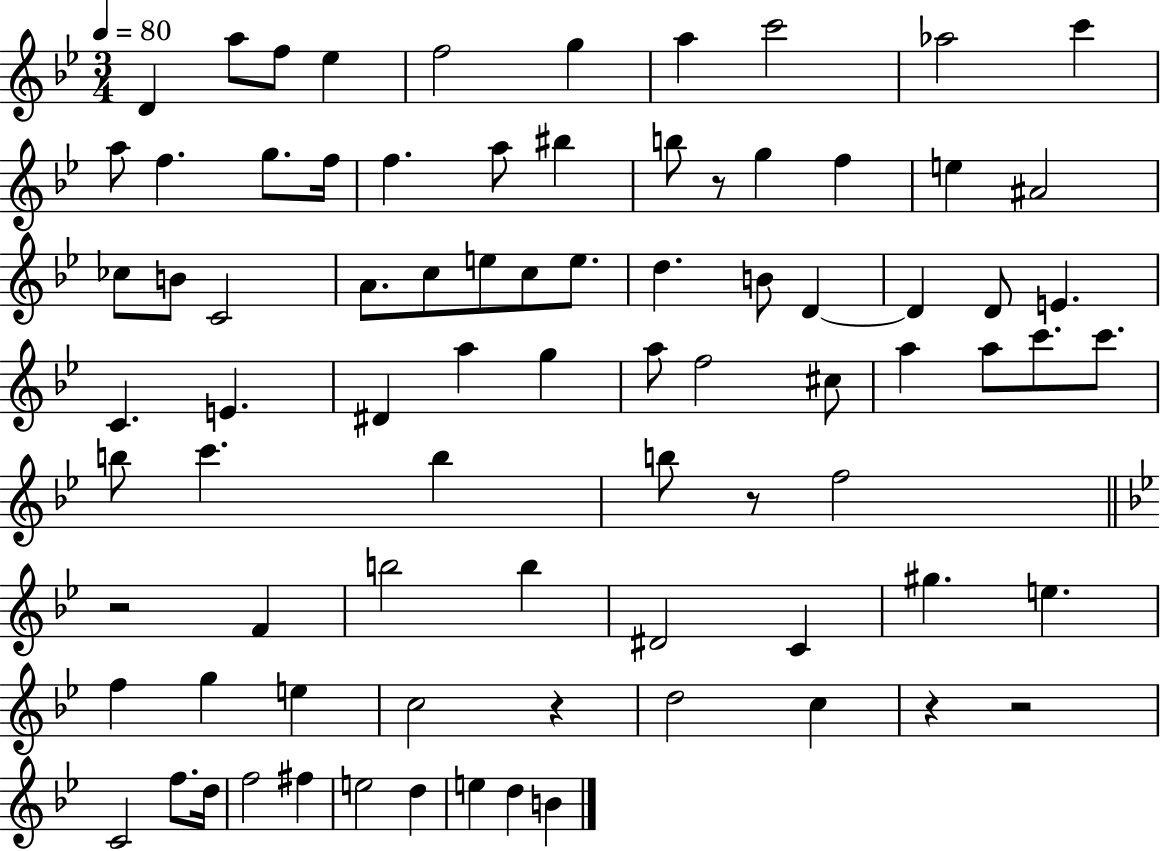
D4/q A5/e F5/e Eb5/q F5/h G5/q A5/q C6/h Ab5/h C6/q A5/e F5/q. G5/e. F5/s F5/q. A5/e B#5/q B5/e R/e G5/q F5/q E5/q A#4/h Cb5/e B4/e C4/h A4/e. C5/e E5/e C5/e E5/e. D5/q. B4/e D4/q D4/q D4/e E4/q. C4/q. E4/q. D#4/q A5/q G5/q A5/e F5/h C#5/e A5/q A5/e C6/e. C6/e. B5/e C6/q. B5/q B5/e R/e F5/h R/h F4/q B5/h B5/q D#4/h C4/q G#5/q. E5/q. F5/q G5/q E5/q C5/h R/q D5/h C5/q R/q R/h C4/h F5/e. D5/s F5/h F#5/q E5/h D5/q E5/q D5/q B4/q